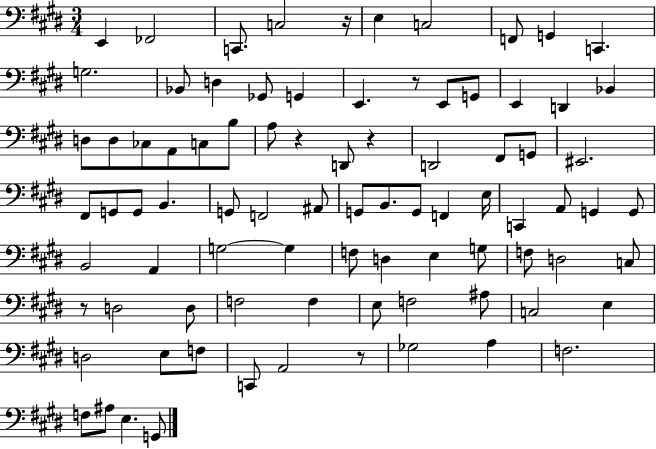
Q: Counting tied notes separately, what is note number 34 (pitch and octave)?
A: G2